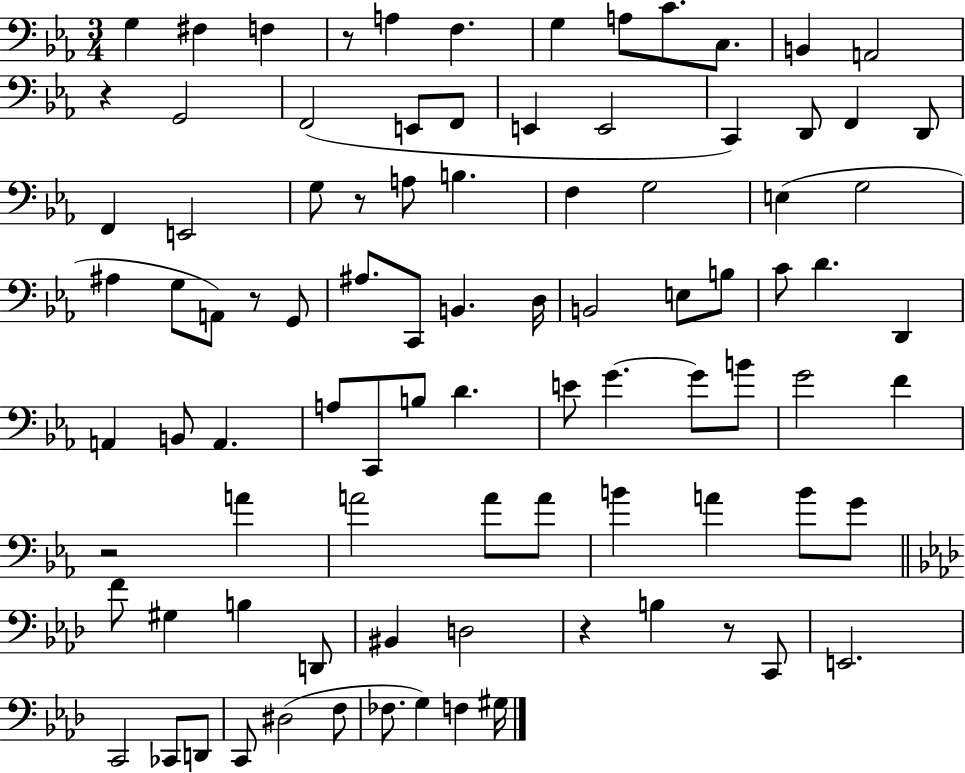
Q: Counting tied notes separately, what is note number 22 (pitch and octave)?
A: F2